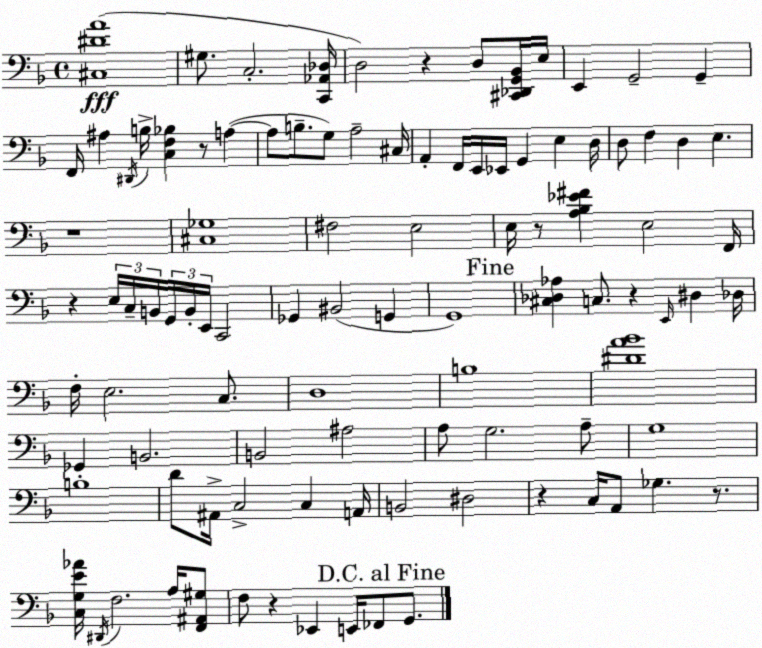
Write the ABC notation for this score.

X:1
T:
M:C
L:1/8
K:F clef=bass
(!fff![^C,^DA]8 | ^G,3/2 .C,6 [C,,_A,,_D,]/2 | D,4) z2 D, [^C,,_D,,G,,B,,]/2 E,/2 | E,,2 !tenuto!G,,4 !tenuto!G,,2 |
F,,/2 ^A,2 {/^D,,/2} !accent!=B,/2 [C,F,_B,]2 z (=A,2- | A, !tenuto!=B,3/2 G,) !tenuto!A,4 ^C,/2 | .A,,2 F,,/2 E,,/2 _E,,/2 G,,2 =E,2 D,/2 | D, F,2 D,2 E,3 |
z8 | [^C,_G,]8 | ^F,4 E,4 | E,/2 z [A,B,_E^F]2 =E,4 =F,,/2 |
z2 (3E,/2 !tenuto!C,/2 =B,,/2 (3G,,/2 .=B,,/2 E,,/2 C,,4 | _G,,2 (^B,,4 =G,,2 | G,,8) "^Fine"| [^C,_D,_A,]2 =C,3/2 z2 {E,,/2} ^D,2 _D,/2 |
.F,/2 E,6 C,3/2 | D,8 | =B,8 | [^DAB]8 |
_G,,2 =B,,6 | =B,,4 ^A,4 | A, G,6 !tenuto!A, | G,8 |
.=B,8 | D !accent!^A,,/2 !accent!C,4 C,2 =A,,/2 | =B,,4 ^D,4 | z2 C,/2 A,, _G,3 z3/2 |
[C,G,E_A]/2 {/^D,,/2} F,6 =A,/2 [F,,^A,,^G,] | F, z2 _E,,2 =E,,/2 _F,, G,,3/2 "^D.C. al Fine"|]